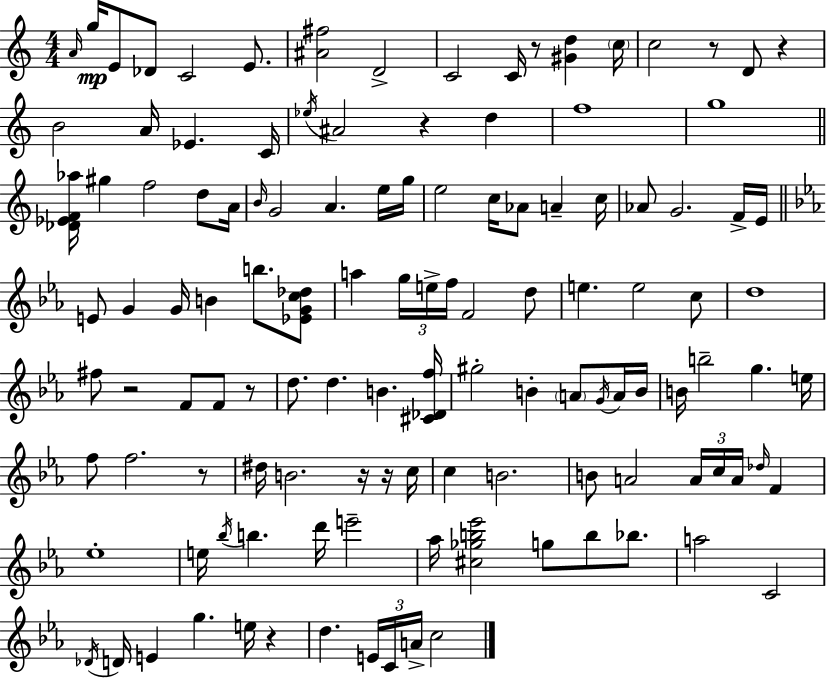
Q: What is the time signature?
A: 4/4